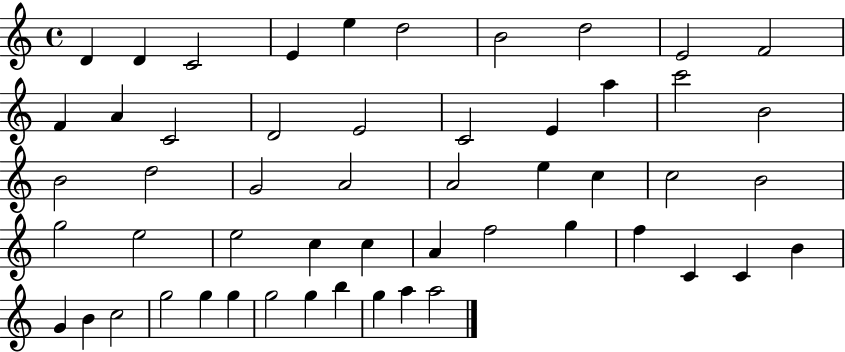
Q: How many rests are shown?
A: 0